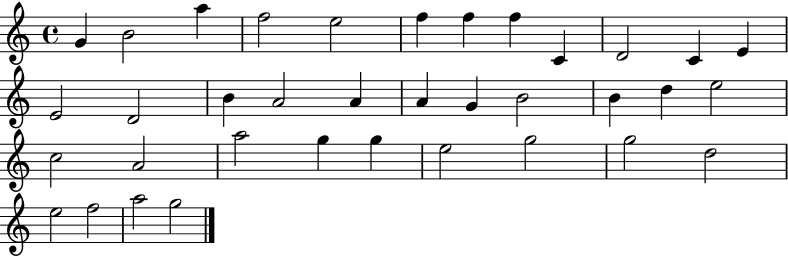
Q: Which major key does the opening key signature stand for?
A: C major